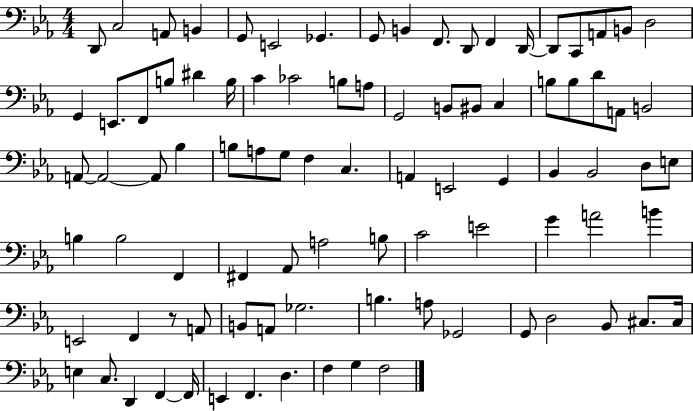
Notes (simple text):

D2/e C3/h A2/e B2/q G2/e E2/h Gb2/q. G2/e B2/q F2/e. D2/e F2/q D2/s D2/e C2/e A2/e B2/e D3/h G2/q E2/e. F2/e B3/e D#4/q B3/s C4/q Cb4/h B3/e A3/e G2/h B2/e B#2/e C3/q B3/e B3/e D4/e A2/e B2/h A2/e A2/h A2/e Bb3/q B3/e A3/e G3/e F3/q C3/q. A2/q E2/h G2/q Bb2/q Bb2/h D3/e E3/e B3/q B3/h F2/q F#2/q Ab2/e A3/h B3/e C4/h E4/h G4/q A4/h B4/q E2/h F2/q R/e A2/e B2/e A2/e Gb3/h. B3/q. A3/e Gb2/h G2/e D3/h Bb2/e C#3/e. C#3/s E3/q C3/e. D2/q F2/q F2/s E2/q F2/q. D3/q. F3/q G3/q F3/h